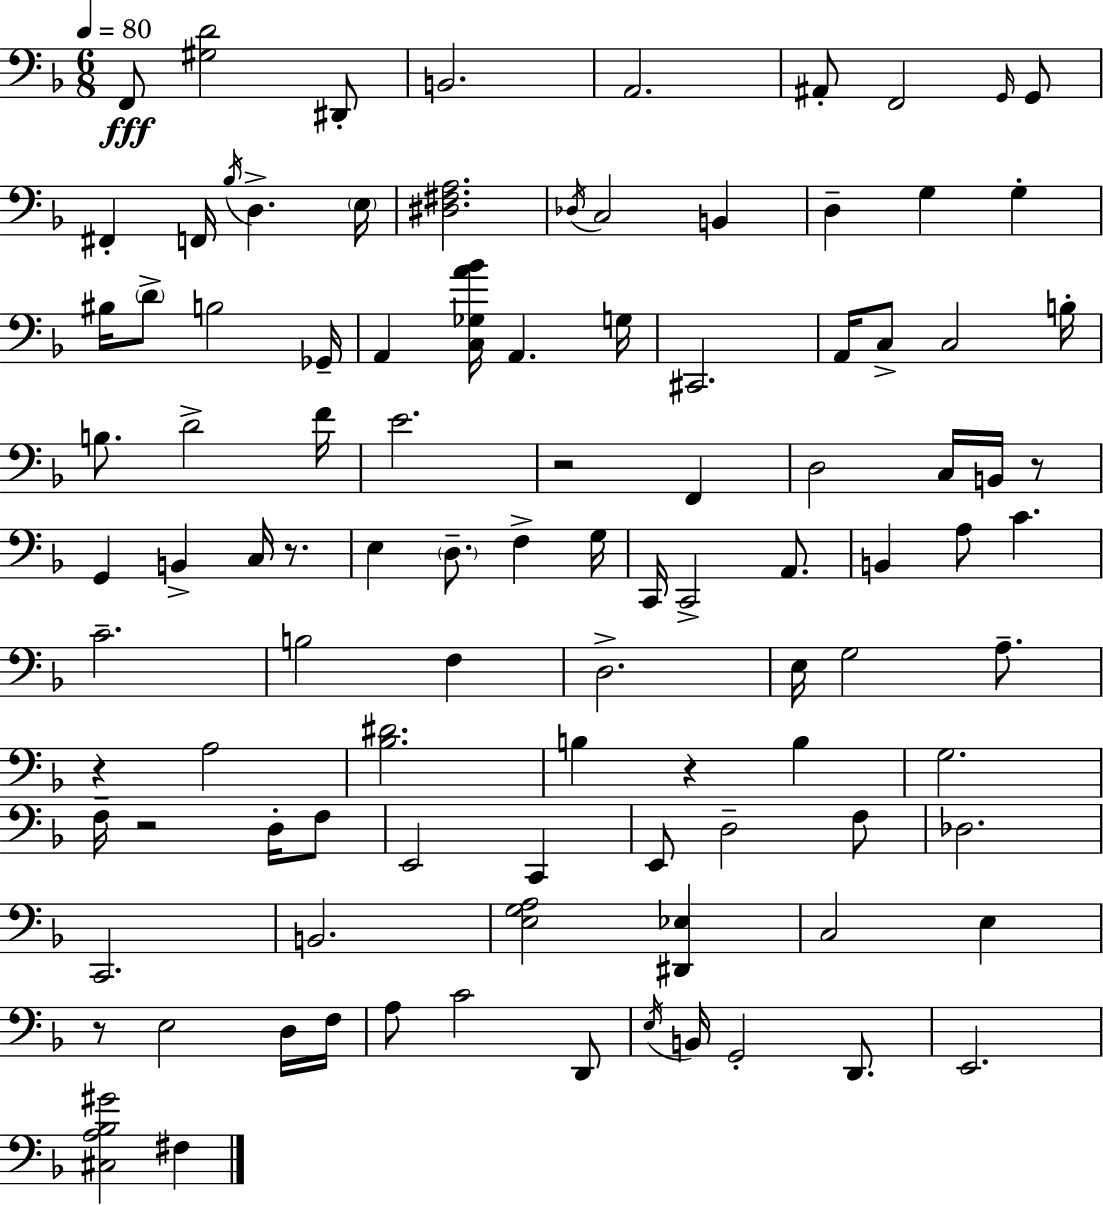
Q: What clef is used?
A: bass